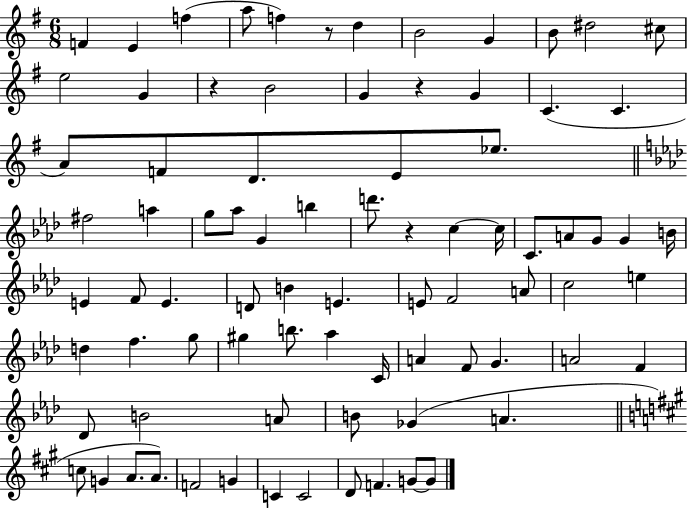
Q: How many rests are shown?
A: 4